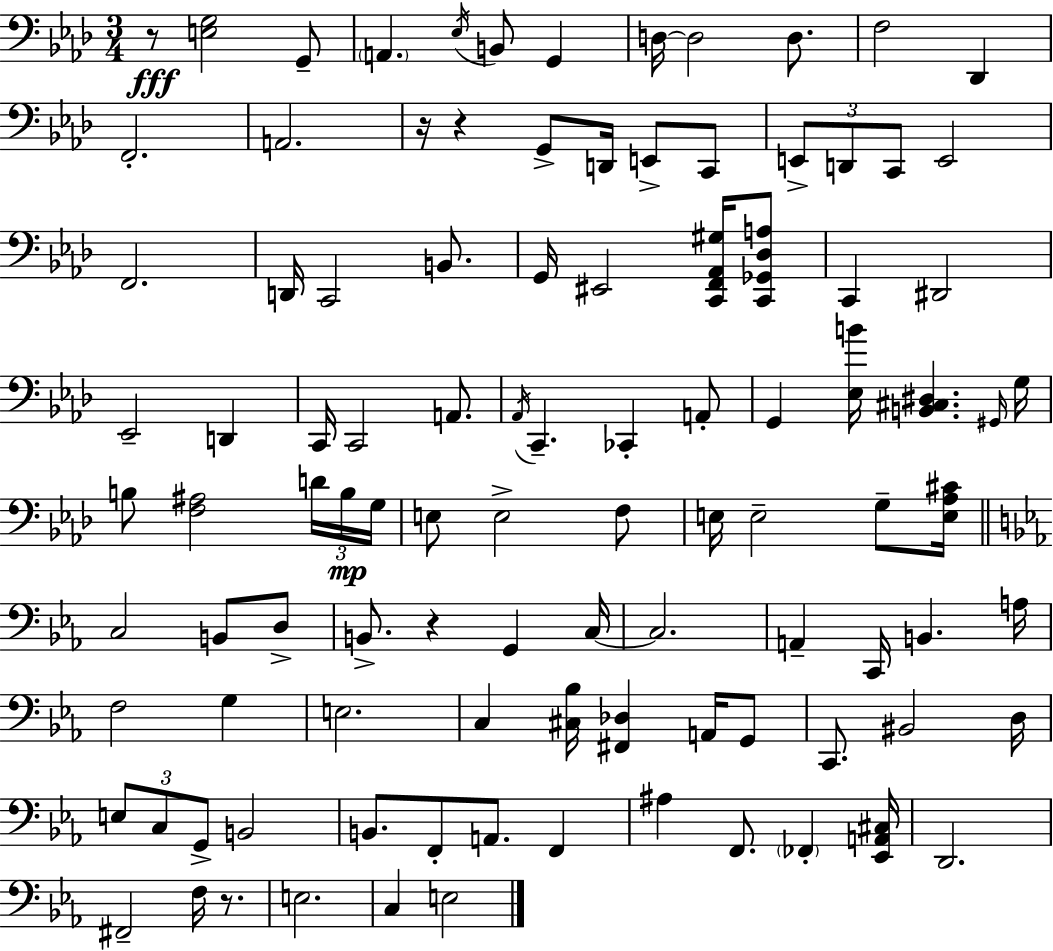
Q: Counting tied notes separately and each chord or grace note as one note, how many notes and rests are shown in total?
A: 102